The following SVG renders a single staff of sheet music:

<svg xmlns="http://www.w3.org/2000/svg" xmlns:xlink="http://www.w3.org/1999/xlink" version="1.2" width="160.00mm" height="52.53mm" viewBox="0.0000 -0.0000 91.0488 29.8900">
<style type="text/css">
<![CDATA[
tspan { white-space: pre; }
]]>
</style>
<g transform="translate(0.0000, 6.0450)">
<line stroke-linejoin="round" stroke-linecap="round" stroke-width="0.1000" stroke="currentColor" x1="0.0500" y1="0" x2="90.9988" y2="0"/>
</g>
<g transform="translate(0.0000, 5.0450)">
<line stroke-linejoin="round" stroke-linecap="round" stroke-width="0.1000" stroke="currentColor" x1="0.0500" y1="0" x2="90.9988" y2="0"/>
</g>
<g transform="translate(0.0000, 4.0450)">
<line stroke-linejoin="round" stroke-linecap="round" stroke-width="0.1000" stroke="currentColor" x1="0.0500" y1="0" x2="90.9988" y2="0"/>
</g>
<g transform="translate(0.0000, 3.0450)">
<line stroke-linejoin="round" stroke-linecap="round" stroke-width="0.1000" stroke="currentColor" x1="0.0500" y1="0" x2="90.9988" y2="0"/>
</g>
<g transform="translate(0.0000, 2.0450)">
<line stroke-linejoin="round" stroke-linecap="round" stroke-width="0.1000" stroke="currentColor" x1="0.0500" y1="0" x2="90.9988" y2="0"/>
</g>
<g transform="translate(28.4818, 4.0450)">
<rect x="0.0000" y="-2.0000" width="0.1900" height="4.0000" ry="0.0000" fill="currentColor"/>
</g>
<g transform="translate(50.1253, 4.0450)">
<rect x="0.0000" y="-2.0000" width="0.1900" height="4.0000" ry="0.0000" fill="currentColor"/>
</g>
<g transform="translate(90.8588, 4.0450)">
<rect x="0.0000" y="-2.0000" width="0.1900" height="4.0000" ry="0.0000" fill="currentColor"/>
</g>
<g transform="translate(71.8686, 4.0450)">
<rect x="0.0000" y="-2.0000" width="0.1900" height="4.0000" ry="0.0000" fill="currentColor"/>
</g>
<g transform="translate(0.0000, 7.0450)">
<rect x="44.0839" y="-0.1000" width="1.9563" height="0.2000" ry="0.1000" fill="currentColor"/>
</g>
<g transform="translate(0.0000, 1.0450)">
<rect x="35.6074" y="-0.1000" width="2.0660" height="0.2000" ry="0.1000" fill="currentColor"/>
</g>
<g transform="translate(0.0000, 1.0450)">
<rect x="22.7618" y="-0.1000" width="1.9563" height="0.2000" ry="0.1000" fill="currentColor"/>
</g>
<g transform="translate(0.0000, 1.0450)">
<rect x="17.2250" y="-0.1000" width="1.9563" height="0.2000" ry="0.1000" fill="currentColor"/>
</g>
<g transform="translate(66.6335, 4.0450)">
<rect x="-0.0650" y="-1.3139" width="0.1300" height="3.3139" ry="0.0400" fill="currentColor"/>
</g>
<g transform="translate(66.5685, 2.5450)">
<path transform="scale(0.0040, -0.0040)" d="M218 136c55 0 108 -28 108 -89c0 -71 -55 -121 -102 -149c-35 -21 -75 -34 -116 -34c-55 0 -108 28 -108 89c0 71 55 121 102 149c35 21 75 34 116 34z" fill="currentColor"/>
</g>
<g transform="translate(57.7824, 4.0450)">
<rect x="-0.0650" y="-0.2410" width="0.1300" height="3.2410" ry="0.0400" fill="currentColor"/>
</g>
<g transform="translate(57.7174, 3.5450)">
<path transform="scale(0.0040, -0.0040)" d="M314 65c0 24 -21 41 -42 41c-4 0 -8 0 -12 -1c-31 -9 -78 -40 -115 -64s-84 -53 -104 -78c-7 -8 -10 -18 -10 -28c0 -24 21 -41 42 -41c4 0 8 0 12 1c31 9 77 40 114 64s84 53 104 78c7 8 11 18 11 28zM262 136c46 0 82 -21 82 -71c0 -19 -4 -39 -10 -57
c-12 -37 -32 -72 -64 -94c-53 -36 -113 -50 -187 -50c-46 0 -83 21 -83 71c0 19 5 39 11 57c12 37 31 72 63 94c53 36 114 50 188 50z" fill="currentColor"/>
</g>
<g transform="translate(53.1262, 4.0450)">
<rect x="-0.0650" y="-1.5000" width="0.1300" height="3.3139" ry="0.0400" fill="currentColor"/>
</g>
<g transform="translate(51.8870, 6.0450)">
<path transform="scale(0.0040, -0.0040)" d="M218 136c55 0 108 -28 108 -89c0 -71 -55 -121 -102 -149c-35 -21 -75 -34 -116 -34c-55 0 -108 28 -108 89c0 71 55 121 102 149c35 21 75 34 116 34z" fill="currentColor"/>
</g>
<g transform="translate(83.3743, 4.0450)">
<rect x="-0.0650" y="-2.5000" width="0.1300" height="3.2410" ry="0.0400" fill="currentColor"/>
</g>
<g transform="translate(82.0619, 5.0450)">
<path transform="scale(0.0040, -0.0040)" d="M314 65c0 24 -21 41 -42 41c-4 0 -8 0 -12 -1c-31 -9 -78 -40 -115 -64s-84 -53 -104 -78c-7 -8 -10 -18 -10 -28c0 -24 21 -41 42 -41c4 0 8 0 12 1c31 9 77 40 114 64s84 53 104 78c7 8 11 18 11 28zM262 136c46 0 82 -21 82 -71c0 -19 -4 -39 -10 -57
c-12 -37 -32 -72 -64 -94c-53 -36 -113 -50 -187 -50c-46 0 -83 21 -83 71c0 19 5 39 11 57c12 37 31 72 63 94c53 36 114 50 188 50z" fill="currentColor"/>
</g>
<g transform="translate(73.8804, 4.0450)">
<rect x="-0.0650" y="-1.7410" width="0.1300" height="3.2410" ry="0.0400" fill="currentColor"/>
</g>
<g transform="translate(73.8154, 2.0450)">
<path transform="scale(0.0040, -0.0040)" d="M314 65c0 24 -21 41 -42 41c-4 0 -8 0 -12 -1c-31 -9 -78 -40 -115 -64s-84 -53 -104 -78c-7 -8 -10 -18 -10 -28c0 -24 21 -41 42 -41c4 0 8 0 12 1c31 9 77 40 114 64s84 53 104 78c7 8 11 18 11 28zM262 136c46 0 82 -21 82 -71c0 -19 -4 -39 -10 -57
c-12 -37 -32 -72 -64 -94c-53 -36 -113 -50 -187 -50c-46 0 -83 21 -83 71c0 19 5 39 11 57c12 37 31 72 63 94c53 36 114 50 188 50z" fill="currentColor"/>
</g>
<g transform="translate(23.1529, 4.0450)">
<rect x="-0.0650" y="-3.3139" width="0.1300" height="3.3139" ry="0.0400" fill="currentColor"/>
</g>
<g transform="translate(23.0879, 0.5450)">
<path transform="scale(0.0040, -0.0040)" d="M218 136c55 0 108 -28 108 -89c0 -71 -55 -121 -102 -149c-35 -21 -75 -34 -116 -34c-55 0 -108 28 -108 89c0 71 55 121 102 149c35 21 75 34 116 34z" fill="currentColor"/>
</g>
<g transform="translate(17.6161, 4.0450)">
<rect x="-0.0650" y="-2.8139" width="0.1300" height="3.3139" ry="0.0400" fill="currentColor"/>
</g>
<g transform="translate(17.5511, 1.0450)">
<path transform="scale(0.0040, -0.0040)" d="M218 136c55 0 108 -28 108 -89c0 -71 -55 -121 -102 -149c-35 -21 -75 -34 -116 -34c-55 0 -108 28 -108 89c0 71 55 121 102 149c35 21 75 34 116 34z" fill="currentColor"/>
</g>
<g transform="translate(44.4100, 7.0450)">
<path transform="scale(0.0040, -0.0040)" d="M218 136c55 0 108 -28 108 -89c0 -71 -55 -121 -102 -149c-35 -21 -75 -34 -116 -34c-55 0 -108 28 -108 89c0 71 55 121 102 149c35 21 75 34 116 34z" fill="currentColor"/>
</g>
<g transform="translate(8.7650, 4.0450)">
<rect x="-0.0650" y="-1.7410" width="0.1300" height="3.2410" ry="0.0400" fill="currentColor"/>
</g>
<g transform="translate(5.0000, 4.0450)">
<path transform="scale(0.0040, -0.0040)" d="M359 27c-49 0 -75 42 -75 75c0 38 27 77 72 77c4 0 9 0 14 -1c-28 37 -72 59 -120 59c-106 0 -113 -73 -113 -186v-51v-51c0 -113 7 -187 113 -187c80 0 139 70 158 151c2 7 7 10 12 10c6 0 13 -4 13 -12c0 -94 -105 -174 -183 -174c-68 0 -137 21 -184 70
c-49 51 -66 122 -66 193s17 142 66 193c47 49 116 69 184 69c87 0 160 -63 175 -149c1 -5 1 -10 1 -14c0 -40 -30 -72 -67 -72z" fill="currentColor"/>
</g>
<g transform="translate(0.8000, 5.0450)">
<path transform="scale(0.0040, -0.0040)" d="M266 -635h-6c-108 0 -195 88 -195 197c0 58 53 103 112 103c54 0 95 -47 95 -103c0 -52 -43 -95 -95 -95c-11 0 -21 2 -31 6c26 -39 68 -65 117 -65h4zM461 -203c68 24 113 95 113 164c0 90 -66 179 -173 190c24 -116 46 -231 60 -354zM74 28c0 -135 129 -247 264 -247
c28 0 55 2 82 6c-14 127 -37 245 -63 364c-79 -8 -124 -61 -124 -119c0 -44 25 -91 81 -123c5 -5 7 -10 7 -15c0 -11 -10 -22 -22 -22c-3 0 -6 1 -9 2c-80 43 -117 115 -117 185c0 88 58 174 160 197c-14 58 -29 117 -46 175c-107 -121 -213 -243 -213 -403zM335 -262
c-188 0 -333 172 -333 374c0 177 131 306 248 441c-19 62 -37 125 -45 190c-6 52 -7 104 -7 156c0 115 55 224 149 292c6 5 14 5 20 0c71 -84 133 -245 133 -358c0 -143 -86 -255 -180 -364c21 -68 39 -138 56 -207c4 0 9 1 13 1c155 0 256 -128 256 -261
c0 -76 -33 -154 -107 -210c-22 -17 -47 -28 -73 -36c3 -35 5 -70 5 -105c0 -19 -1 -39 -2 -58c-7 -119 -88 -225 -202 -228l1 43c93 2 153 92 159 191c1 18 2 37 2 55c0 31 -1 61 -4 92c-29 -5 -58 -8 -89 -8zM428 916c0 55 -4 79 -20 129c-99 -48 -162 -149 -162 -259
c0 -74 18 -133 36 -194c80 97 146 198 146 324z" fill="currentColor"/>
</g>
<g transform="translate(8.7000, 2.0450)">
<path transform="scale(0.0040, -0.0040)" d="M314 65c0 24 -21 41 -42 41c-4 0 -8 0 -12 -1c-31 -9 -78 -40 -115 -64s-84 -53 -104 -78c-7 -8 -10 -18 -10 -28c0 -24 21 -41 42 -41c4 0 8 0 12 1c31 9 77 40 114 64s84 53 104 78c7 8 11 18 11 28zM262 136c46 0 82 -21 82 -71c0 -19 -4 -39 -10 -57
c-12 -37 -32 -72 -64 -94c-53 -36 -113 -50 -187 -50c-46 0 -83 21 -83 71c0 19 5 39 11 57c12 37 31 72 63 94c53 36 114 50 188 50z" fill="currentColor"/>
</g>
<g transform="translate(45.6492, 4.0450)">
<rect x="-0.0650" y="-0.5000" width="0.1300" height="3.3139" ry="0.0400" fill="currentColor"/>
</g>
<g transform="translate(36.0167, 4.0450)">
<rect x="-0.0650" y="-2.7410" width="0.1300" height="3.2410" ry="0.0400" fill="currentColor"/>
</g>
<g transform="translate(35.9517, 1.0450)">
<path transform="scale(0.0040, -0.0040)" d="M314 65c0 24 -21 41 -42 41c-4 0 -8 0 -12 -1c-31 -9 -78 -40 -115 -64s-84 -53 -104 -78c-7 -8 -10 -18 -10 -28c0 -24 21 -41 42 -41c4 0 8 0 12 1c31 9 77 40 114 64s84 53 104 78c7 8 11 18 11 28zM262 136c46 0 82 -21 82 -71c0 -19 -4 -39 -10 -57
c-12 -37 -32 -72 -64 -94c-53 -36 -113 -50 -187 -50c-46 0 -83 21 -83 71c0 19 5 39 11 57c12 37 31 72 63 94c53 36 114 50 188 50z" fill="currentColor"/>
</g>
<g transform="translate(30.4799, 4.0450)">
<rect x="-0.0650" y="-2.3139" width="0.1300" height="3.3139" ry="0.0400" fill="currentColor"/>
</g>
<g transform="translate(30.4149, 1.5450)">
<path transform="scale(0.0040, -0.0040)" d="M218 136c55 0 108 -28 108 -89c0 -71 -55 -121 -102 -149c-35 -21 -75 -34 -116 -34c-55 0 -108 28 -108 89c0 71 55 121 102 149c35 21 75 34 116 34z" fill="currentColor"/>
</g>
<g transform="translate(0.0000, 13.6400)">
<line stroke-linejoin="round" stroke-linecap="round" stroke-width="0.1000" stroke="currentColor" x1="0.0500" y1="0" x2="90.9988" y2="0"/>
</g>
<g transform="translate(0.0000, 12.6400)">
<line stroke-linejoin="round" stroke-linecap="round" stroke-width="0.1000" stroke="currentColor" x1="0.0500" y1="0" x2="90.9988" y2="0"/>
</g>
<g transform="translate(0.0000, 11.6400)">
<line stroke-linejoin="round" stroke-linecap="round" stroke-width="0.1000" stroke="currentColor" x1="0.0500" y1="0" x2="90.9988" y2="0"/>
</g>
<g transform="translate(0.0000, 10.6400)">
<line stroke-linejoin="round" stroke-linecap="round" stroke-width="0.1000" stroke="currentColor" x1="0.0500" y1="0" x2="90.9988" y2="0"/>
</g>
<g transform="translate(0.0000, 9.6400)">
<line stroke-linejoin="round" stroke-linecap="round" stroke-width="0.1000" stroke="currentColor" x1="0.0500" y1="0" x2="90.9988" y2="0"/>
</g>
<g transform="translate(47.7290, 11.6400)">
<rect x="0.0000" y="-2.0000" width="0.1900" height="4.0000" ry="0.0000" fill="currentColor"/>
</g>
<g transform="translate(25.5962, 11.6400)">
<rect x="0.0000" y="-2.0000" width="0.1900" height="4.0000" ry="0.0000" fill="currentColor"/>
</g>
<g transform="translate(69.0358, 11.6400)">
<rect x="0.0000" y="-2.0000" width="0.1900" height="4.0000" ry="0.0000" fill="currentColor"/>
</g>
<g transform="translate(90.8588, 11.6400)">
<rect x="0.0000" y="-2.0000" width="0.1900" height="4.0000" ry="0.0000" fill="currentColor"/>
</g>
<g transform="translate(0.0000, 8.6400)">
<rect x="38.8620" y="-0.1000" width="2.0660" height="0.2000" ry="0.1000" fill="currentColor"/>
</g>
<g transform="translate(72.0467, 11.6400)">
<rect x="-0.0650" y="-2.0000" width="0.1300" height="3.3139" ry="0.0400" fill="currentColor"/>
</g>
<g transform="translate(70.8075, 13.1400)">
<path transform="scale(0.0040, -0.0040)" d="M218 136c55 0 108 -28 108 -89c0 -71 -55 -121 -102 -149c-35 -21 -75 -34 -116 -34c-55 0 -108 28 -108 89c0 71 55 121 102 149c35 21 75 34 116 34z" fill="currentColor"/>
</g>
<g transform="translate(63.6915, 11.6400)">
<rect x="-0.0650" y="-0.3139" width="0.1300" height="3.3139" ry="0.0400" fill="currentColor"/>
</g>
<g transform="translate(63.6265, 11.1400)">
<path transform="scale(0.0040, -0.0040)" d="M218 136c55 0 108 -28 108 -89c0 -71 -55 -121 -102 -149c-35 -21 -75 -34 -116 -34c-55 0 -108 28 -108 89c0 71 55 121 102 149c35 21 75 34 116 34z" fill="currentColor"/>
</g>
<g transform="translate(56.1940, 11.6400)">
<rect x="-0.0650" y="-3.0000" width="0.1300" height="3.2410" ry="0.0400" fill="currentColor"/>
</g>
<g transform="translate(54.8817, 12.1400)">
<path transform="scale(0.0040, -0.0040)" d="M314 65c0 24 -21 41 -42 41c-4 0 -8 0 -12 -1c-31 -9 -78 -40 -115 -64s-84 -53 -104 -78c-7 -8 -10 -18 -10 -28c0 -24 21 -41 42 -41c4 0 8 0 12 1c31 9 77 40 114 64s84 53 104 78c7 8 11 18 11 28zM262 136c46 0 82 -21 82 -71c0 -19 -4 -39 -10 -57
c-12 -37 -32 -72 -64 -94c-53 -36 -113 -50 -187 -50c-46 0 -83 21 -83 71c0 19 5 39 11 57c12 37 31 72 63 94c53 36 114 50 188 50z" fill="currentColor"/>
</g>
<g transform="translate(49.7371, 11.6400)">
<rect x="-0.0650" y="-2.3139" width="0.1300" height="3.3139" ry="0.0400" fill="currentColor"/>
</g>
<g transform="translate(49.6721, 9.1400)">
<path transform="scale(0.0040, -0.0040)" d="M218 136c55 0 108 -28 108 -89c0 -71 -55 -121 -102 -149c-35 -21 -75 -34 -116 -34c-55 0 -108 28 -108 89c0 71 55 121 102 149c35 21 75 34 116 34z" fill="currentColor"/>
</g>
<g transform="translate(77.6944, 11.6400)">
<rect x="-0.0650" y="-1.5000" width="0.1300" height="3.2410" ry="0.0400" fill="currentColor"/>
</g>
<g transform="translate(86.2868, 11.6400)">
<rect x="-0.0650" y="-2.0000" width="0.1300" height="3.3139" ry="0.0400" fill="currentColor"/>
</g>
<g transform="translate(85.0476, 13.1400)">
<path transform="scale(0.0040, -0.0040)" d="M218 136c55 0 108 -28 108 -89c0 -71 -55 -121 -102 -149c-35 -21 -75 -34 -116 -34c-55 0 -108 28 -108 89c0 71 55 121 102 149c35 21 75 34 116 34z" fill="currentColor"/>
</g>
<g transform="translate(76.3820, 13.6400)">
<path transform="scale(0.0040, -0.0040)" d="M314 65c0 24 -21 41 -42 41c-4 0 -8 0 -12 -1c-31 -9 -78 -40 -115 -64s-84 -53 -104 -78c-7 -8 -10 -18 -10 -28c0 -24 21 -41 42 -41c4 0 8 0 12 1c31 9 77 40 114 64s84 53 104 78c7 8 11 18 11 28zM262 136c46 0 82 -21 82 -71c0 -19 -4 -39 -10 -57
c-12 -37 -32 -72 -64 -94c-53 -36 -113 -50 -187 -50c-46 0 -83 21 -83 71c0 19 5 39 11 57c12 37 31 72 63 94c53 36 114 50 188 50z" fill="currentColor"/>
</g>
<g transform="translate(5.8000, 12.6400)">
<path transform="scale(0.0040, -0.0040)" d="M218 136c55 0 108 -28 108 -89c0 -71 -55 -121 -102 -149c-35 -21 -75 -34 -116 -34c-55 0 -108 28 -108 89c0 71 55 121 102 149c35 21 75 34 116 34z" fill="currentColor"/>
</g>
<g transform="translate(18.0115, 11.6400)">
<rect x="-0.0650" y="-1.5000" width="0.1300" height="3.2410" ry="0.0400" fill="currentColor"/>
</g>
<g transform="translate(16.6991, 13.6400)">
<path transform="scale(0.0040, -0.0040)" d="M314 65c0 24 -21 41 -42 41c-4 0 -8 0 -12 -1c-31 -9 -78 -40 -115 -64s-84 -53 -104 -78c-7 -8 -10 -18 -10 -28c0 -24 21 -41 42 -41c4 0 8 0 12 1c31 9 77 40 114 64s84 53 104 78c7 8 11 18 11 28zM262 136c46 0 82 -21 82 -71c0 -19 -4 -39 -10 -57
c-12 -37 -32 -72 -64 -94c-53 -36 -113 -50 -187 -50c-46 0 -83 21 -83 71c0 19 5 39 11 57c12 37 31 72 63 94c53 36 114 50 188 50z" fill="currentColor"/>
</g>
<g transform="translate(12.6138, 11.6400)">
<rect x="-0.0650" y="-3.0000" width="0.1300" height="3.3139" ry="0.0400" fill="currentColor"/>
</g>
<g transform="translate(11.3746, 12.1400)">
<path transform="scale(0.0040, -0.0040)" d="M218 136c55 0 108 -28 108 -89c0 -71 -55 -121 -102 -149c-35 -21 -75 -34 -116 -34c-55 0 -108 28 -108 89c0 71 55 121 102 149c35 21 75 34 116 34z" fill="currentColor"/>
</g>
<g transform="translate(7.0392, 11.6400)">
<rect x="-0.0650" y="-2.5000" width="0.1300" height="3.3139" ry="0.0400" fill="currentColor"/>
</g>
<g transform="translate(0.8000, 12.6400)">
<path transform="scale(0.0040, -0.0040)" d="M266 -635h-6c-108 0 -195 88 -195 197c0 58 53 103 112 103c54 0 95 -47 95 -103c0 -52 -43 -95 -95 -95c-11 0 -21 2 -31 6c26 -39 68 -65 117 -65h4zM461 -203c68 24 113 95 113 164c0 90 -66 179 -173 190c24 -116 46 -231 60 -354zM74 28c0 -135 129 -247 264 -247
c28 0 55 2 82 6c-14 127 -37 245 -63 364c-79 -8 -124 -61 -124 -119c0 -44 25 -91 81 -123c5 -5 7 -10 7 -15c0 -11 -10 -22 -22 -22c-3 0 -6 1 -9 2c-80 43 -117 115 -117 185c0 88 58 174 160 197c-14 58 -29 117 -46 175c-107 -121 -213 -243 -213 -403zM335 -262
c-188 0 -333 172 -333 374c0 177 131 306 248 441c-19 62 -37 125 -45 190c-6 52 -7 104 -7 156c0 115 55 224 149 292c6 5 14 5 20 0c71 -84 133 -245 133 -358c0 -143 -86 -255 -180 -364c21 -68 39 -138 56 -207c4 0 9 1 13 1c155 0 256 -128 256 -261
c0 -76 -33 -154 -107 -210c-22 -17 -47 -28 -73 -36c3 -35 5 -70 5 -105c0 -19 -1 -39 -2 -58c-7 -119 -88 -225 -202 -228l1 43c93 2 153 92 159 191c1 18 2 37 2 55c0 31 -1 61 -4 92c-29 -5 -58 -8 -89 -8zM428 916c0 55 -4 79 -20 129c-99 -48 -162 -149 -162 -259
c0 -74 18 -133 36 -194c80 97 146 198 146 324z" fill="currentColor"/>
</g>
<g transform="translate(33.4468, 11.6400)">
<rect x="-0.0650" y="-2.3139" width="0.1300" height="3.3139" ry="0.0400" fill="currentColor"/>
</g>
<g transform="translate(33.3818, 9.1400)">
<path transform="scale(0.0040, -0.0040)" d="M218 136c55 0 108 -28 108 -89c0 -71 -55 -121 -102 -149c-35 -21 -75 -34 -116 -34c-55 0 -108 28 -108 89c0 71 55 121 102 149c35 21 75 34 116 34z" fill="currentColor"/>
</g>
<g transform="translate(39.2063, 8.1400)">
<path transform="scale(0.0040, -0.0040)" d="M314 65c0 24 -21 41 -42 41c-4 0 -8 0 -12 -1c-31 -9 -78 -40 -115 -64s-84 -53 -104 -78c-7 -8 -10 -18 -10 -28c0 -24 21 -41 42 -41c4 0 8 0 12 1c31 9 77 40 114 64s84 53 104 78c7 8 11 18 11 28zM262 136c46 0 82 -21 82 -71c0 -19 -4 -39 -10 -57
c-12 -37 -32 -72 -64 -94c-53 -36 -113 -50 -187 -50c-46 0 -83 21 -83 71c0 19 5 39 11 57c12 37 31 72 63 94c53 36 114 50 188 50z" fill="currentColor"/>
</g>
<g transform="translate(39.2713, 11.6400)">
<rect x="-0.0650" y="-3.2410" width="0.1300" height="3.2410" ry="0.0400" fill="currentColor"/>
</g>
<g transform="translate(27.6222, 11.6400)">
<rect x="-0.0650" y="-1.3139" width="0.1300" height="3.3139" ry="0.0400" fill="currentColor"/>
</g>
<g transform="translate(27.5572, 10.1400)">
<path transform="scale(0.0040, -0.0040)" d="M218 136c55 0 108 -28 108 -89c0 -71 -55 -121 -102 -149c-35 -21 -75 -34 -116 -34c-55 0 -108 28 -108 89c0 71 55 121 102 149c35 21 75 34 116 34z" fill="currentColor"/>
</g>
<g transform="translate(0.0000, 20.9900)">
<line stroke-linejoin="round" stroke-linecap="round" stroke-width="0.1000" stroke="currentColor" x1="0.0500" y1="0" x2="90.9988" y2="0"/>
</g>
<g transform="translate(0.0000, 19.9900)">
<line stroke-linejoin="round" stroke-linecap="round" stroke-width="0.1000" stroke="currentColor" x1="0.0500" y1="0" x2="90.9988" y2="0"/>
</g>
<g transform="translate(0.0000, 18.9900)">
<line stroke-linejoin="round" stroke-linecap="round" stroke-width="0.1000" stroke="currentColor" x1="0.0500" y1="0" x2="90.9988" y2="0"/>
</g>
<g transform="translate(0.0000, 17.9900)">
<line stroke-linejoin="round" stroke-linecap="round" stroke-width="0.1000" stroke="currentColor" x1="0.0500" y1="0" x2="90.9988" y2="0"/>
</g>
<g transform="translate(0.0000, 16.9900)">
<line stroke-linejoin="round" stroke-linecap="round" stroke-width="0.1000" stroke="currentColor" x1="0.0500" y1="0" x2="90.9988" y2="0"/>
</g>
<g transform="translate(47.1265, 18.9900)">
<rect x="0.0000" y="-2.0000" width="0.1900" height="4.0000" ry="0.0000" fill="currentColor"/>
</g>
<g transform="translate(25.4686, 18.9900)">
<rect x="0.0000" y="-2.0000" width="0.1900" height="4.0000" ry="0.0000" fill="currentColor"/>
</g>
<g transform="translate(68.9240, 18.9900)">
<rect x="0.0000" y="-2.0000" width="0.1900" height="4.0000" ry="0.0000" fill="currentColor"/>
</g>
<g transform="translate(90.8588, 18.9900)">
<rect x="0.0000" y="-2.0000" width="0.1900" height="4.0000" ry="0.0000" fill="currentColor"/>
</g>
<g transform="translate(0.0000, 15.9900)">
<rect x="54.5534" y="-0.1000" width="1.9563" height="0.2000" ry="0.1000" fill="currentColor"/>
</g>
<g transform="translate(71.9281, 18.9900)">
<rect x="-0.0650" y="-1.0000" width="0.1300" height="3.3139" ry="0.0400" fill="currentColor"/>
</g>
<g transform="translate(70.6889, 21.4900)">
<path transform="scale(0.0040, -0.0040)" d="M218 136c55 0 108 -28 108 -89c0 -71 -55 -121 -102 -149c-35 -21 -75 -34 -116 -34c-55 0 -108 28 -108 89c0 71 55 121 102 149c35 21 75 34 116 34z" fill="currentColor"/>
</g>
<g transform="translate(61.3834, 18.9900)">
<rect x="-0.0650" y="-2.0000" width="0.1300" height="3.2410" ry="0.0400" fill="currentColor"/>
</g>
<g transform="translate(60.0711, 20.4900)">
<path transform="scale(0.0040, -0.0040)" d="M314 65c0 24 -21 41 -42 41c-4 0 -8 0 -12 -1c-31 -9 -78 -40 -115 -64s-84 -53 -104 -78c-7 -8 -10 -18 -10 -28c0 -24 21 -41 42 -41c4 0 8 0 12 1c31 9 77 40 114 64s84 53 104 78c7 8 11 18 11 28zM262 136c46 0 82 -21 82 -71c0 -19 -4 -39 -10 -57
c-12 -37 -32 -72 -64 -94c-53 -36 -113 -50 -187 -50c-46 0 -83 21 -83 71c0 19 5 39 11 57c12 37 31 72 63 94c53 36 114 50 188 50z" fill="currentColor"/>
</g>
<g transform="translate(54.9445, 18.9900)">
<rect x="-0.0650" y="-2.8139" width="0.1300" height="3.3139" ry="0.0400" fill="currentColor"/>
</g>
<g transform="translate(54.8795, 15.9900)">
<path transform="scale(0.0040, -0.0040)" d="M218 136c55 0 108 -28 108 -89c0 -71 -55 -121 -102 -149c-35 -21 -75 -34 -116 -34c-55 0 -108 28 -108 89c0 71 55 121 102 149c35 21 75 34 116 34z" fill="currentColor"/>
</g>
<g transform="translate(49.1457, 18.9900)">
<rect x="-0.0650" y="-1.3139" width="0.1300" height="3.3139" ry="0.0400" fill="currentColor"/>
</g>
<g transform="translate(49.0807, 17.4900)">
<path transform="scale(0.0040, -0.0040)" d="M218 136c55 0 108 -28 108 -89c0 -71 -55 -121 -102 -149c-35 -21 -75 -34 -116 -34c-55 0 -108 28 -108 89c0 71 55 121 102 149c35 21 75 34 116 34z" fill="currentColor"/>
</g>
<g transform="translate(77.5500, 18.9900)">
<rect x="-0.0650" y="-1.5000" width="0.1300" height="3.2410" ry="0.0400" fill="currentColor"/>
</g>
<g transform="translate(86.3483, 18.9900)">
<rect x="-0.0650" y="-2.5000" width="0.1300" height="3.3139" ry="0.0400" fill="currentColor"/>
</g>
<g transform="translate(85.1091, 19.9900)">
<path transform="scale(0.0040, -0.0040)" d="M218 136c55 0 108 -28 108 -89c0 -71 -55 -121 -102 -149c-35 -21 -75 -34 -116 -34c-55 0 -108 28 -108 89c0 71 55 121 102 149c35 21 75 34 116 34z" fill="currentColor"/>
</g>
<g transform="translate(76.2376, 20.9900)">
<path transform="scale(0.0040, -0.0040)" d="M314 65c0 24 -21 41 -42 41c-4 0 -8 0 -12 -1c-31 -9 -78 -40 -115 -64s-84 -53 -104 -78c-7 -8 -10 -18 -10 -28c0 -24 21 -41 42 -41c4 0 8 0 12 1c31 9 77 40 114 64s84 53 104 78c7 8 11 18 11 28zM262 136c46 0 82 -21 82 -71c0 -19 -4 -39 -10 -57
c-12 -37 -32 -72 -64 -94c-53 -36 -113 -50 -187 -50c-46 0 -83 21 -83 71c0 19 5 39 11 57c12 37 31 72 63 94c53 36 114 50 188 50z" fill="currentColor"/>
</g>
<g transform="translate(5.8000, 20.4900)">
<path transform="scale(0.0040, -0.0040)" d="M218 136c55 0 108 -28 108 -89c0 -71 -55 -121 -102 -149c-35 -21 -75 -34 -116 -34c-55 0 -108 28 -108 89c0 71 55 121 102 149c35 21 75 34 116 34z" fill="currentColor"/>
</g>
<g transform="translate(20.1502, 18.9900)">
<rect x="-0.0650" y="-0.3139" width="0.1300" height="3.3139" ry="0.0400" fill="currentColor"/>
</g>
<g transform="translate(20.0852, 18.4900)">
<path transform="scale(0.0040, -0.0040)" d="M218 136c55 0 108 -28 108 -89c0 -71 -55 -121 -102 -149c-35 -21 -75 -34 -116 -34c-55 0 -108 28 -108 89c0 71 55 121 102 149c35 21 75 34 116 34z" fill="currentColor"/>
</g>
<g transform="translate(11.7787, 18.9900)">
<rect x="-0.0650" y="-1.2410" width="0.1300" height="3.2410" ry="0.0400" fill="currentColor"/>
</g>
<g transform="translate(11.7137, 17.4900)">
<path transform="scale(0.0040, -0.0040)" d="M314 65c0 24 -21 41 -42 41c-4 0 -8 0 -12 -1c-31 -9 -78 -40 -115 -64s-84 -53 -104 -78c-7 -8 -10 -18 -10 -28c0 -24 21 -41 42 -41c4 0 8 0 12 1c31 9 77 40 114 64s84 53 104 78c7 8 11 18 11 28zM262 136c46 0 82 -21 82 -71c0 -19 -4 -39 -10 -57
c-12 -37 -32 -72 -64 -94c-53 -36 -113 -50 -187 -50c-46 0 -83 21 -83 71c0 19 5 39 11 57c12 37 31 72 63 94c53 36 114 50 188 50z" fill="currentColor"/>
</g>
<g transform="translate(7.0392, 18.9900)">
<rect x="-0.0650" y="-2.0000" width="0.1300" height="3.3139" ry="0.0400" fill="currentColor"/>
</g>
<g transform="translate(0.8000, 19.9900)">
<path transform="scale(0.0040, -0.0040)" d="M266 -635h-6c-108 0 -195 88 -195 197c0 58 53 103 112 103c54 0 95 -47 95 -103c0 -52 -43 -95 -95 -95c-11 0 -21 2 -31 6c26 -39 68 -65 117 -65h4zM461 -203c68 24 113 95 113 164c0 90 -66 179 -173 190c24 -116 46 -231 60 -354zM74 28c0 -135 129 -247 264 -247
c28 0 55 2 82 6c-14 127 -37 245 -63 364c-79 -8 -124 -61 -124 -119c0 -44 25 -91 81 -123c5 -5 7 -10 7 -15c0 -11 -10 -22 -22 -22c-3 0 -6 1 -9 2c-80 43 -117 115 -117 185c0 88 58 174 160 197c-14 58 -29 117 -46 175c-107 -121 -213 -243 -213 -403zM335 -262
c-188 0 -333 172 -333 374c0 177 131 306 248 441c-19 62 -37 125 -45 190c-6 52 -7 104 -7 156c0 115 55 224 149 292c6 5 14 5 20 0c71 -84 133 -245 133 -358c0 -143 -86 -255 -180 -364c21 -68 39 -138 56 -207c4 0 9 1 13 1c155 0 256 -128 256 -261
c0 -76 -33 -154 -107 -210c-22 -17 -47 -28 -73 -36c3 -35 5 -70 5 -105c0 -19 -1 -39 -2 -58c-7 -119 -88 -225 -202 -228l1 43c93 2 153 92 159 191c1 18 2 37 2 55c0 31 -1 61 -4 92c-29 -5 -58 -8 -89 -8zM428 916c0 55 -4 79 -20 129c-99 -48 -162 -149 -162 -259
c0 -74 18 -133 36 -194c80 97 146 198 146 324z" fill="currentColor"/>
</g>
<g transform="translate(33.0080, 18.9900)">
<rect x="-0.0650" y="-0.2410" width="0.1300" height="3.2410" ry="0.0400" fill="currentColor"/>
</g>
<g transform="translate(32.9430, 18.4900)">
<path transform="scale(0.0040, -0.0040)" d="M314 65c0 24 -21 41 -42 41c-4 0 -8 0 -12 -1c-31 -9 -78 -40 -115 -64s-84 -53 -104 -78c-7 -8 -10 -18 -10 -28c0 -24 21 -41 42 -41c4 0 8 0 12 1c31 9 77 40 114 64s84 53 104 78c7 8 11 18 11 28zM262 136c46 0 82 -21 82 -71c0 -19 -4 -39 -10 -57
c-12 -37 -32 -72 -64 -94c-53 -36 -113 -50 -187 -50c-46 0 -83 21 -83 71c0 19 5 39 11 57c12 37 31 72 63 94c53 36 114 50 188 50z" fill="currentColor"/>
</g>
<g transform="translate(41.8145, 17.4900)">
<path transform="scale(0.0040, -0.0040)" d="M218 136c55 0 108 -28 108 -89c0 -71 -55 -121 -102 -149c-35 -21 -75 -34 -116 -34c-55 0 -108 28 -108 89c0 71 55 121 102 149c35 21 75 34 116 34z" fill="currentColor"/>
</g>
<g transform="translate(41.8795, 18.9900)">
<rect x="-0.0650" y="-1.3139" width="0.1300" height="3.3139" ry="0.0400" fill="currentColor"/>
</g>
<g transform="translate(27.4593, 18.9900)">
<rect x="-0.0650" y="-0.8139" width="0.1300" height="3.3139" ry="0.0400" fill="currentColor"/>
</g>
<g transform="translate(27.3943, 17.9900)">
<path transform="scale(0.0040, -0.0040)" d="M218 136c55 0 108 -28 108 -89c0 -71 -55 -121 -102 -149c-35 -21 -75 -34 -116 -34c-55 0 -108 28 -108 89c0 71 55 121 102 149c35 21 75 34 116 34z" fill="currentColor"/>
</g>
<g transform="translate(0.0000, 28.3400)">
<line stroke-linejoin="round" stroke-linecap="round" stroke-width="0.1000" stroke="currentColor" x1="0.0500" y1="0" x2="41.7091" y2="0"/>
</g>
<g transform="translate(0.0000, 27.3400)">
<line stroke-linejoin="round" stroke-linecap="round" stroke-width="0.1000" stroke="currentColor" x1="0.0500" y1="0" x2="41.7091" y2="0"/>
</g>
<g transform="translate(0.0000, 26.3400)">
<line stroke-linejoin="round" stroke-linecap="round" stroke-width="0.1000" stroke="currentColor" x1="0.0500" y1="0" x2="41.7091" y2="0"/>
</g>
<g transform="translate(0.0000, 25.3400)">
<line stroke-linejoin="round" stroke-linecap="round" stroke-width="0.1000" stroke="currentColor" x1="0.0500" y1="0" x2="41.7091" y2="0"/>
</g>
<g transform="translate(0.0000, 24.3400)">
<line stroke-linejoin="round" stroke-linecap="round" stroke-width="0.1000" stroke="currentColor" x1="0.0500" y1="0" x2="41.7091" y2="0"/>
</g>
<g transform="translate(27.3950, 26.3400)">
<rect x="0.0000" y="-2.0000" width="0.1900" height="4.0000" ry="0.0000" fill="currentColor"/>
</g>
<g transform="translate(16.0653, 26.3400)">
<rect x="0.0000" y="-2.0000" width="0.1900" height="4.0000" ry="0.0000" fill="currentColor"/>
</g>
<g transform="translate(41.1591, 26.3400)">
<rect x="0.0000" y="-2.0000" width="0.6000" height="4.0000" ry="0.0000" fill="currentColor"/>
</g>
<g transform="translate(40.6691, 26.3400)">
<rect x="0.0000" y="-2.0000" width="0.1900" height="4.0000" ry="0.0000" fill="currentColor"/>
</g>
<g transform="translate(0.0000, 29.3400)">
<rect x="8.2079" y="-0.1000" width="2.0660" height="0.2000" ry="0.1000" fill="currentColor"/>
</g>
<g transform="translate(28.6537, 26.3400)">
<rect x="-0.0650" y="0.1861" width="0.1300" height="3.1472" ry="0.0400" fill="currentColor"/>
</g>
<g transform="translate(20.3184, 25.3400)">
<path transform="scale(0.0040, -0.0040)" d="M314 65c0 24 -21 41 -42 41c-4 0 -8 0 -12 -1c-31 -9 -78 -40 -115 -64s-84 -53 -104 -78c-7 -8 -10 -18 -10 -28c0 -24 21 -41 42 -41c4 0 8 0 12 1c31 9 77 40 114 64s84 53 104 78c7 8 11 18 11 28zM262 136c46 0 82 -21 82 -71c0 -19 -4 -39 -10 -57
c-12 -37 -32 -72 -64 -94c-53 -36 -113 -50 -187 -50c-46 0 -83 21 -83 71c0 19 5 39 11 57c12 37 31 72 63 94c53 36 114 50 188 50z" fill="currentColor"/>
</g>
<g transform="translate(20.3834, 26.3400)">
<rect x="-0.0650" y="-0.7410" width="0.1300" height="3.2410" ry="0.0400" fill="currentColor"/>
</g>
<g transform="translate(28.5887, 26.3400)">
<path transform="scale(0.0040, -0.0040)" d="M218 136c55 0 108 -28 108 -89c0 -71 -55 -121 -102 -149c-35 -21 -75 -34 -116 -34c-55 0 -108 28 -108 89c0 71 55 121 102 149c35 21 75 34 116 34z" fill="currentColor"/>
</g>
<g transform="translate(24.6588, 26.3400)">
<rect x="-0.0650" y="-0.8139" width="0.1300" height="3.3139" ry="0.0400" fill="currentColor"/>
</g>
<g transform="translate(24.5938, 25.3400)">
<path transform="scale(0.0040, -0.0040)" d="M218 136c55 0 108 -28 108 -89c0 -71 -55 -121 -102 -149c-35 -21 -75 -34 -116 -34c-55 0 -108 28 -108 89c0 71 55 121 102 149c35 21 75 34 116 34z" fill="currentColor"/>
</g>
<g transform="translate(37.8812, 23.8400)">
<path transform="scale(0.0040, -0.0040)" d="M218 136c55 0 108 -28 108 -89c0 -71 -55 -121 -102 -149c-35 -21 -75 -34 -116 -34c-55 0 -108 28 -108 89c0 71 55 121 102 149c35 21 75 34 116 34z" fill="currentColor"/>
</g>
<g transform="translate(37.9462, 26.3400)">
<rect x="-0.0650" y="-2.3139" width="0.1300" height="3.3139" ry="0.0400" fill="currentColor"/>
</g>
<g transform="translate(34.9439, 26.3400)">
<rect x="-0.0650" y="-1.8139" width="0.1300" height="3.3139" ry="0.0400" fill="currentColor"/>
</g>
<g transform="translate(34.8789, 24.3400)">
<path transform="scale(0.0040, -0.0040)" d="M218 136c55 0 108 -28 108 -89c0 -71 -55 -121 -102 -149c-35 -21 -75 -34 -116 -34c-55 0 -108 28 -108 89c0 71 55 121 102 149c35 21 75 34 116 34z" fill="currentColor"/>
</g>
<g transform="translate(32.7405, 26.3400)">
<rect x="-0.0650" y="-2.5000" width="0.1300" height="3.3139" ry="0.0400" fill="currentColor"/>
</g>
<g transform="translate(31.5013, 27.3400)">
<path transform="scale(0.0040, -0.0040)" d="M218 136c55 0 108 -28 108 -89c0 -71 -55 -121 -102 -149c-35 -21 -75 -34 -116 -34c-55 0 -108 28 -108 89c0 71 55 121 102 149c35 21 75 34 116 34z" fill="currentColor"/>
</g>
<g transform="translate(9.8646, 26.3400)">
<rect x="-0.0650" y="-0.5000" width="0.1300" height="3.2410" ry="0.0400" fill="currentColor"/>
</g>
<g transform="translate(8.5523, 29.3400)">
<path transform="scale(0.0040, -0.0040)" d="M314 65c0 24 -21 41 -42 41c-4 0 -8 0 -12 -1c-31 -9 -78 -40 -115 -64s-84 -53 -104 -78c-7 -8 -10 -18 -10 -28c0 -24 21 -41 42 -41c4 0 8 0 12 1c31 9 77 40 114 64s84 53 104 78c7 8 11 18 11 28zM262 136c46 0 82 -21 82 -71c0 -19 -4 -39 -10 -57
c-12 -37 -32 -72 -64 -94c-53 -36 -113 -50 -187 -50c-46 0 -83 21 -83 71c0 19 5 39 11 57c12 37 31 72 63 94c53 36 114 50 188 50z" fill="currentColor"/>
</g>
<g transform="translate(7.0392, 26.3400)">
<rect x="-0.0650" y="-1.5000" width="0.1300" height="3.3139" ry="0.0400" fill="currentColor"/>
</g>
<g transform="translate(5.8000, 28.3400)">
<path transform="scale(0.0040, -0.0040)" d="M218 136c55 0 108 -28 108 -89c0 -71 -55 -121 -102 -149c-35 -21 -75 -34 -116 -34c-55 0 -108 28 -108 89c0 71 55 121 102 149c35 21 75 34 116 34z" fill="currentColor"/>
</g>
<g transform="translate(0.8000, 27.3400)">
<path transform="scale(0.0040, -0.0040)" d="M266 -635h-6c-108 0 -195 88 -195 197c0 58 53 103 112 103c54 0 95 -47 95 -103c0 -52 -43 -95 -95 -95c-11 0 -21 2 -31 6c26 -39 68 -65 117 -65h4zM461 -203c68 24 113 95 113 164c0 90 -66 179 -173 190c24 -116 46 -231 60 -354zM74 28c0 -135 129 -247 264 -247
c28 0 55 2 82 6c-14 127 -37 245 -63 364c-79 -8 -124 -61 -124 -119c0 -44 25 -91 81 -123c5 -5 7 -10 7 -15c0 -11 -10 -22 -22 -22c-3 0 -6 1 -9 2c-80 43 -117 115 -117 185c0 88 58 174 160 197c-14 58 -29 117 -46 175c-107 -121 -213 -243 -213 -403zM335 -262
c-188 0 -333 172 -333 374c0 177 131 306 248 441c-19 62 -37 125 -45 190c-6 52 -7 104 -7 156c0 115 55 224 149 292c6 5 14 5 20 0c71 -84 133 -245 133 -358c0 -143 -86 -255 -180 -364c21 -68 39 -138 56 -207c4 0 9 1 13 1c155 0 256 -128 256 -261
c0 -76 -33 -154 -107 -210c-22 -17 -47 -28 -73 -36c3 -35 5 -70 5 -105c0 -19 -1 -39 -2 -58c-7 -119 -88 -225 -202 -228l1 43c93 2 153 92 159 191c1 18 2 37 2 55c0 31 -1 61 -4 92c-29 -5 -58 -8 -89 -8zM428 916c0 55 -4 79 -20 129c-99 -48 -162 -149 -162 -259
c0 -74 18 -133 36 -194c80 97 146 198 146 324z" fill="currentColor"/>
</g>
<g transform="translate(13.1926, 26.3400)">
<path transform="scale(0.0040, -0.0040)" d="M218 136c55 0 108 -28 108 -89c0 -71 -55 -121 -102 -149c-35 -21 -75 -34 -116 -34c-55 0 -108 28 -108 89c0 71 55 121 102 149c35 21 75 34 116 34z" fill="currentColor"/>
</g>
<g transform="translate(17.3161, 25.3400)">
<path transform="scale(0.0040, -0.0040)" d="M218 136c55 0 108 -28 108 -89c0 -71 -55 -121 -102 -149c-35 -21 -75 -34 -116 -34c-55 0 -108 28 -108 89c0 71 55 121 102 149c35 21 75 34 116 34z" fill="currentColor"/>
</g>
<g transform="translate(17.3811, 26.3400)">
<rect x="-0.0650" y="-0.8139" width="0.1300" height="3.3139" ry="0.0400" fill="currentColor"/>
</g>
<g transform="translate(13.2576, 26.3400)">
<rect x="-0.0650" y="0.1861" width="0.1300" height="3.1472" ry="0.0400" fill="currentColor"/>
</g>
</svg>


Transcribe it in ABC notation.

X:1
T:
M:C
L:1/8
K:C
f4 a2 b2 | g2 a4 C2 | E2 c4 e2 | f4 G4 |
G2 A2 E4 | e2 g2 b4 | g2 A4 c2 | F2 E4 F2 |
F2 e4 c2 | d2 c4 e2 | e2 a2 F4 | D2 E4 G2 |
E2 C4 B2 | d2 d4 d2 | B2 G2 f2 g2 |]